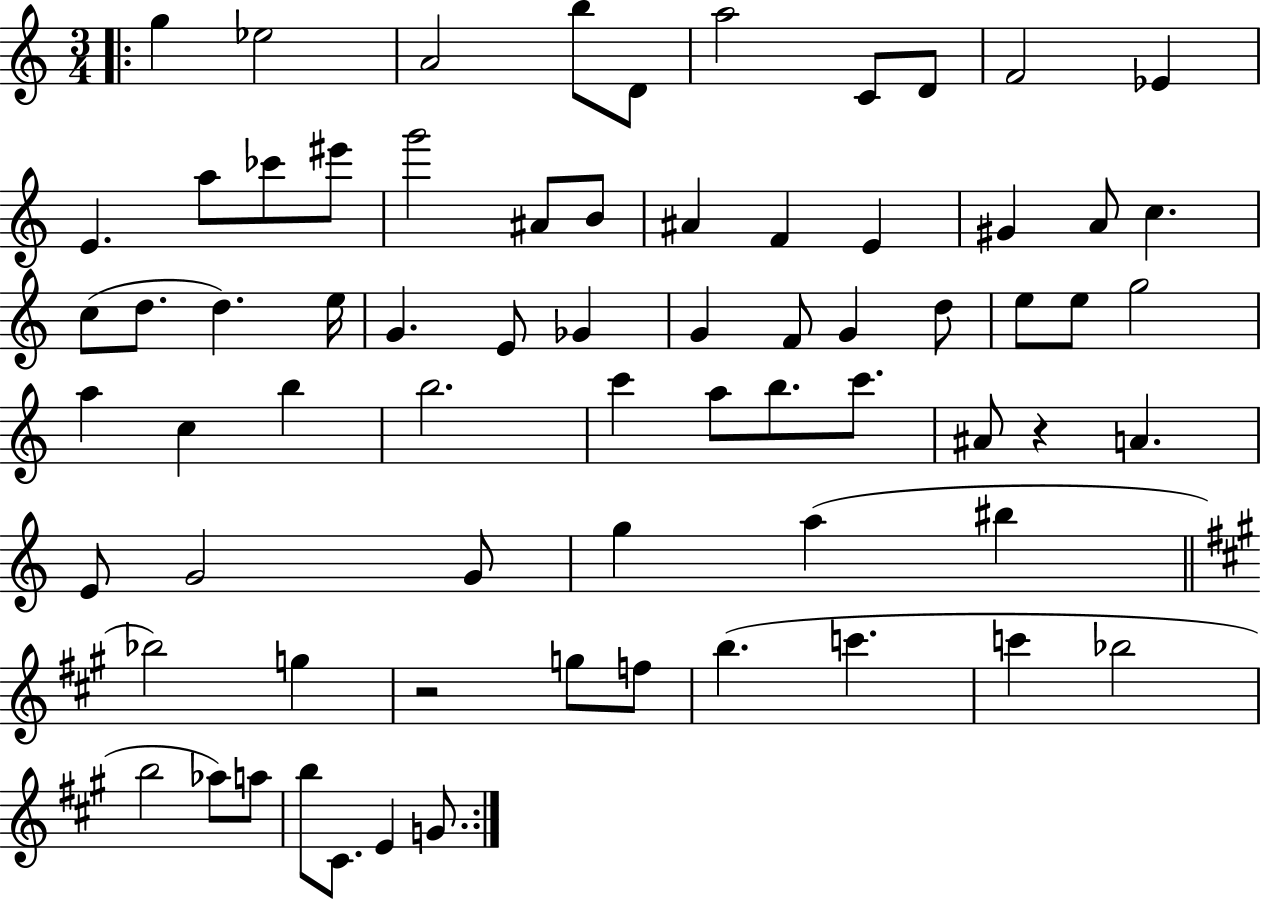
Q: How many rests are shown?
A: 2